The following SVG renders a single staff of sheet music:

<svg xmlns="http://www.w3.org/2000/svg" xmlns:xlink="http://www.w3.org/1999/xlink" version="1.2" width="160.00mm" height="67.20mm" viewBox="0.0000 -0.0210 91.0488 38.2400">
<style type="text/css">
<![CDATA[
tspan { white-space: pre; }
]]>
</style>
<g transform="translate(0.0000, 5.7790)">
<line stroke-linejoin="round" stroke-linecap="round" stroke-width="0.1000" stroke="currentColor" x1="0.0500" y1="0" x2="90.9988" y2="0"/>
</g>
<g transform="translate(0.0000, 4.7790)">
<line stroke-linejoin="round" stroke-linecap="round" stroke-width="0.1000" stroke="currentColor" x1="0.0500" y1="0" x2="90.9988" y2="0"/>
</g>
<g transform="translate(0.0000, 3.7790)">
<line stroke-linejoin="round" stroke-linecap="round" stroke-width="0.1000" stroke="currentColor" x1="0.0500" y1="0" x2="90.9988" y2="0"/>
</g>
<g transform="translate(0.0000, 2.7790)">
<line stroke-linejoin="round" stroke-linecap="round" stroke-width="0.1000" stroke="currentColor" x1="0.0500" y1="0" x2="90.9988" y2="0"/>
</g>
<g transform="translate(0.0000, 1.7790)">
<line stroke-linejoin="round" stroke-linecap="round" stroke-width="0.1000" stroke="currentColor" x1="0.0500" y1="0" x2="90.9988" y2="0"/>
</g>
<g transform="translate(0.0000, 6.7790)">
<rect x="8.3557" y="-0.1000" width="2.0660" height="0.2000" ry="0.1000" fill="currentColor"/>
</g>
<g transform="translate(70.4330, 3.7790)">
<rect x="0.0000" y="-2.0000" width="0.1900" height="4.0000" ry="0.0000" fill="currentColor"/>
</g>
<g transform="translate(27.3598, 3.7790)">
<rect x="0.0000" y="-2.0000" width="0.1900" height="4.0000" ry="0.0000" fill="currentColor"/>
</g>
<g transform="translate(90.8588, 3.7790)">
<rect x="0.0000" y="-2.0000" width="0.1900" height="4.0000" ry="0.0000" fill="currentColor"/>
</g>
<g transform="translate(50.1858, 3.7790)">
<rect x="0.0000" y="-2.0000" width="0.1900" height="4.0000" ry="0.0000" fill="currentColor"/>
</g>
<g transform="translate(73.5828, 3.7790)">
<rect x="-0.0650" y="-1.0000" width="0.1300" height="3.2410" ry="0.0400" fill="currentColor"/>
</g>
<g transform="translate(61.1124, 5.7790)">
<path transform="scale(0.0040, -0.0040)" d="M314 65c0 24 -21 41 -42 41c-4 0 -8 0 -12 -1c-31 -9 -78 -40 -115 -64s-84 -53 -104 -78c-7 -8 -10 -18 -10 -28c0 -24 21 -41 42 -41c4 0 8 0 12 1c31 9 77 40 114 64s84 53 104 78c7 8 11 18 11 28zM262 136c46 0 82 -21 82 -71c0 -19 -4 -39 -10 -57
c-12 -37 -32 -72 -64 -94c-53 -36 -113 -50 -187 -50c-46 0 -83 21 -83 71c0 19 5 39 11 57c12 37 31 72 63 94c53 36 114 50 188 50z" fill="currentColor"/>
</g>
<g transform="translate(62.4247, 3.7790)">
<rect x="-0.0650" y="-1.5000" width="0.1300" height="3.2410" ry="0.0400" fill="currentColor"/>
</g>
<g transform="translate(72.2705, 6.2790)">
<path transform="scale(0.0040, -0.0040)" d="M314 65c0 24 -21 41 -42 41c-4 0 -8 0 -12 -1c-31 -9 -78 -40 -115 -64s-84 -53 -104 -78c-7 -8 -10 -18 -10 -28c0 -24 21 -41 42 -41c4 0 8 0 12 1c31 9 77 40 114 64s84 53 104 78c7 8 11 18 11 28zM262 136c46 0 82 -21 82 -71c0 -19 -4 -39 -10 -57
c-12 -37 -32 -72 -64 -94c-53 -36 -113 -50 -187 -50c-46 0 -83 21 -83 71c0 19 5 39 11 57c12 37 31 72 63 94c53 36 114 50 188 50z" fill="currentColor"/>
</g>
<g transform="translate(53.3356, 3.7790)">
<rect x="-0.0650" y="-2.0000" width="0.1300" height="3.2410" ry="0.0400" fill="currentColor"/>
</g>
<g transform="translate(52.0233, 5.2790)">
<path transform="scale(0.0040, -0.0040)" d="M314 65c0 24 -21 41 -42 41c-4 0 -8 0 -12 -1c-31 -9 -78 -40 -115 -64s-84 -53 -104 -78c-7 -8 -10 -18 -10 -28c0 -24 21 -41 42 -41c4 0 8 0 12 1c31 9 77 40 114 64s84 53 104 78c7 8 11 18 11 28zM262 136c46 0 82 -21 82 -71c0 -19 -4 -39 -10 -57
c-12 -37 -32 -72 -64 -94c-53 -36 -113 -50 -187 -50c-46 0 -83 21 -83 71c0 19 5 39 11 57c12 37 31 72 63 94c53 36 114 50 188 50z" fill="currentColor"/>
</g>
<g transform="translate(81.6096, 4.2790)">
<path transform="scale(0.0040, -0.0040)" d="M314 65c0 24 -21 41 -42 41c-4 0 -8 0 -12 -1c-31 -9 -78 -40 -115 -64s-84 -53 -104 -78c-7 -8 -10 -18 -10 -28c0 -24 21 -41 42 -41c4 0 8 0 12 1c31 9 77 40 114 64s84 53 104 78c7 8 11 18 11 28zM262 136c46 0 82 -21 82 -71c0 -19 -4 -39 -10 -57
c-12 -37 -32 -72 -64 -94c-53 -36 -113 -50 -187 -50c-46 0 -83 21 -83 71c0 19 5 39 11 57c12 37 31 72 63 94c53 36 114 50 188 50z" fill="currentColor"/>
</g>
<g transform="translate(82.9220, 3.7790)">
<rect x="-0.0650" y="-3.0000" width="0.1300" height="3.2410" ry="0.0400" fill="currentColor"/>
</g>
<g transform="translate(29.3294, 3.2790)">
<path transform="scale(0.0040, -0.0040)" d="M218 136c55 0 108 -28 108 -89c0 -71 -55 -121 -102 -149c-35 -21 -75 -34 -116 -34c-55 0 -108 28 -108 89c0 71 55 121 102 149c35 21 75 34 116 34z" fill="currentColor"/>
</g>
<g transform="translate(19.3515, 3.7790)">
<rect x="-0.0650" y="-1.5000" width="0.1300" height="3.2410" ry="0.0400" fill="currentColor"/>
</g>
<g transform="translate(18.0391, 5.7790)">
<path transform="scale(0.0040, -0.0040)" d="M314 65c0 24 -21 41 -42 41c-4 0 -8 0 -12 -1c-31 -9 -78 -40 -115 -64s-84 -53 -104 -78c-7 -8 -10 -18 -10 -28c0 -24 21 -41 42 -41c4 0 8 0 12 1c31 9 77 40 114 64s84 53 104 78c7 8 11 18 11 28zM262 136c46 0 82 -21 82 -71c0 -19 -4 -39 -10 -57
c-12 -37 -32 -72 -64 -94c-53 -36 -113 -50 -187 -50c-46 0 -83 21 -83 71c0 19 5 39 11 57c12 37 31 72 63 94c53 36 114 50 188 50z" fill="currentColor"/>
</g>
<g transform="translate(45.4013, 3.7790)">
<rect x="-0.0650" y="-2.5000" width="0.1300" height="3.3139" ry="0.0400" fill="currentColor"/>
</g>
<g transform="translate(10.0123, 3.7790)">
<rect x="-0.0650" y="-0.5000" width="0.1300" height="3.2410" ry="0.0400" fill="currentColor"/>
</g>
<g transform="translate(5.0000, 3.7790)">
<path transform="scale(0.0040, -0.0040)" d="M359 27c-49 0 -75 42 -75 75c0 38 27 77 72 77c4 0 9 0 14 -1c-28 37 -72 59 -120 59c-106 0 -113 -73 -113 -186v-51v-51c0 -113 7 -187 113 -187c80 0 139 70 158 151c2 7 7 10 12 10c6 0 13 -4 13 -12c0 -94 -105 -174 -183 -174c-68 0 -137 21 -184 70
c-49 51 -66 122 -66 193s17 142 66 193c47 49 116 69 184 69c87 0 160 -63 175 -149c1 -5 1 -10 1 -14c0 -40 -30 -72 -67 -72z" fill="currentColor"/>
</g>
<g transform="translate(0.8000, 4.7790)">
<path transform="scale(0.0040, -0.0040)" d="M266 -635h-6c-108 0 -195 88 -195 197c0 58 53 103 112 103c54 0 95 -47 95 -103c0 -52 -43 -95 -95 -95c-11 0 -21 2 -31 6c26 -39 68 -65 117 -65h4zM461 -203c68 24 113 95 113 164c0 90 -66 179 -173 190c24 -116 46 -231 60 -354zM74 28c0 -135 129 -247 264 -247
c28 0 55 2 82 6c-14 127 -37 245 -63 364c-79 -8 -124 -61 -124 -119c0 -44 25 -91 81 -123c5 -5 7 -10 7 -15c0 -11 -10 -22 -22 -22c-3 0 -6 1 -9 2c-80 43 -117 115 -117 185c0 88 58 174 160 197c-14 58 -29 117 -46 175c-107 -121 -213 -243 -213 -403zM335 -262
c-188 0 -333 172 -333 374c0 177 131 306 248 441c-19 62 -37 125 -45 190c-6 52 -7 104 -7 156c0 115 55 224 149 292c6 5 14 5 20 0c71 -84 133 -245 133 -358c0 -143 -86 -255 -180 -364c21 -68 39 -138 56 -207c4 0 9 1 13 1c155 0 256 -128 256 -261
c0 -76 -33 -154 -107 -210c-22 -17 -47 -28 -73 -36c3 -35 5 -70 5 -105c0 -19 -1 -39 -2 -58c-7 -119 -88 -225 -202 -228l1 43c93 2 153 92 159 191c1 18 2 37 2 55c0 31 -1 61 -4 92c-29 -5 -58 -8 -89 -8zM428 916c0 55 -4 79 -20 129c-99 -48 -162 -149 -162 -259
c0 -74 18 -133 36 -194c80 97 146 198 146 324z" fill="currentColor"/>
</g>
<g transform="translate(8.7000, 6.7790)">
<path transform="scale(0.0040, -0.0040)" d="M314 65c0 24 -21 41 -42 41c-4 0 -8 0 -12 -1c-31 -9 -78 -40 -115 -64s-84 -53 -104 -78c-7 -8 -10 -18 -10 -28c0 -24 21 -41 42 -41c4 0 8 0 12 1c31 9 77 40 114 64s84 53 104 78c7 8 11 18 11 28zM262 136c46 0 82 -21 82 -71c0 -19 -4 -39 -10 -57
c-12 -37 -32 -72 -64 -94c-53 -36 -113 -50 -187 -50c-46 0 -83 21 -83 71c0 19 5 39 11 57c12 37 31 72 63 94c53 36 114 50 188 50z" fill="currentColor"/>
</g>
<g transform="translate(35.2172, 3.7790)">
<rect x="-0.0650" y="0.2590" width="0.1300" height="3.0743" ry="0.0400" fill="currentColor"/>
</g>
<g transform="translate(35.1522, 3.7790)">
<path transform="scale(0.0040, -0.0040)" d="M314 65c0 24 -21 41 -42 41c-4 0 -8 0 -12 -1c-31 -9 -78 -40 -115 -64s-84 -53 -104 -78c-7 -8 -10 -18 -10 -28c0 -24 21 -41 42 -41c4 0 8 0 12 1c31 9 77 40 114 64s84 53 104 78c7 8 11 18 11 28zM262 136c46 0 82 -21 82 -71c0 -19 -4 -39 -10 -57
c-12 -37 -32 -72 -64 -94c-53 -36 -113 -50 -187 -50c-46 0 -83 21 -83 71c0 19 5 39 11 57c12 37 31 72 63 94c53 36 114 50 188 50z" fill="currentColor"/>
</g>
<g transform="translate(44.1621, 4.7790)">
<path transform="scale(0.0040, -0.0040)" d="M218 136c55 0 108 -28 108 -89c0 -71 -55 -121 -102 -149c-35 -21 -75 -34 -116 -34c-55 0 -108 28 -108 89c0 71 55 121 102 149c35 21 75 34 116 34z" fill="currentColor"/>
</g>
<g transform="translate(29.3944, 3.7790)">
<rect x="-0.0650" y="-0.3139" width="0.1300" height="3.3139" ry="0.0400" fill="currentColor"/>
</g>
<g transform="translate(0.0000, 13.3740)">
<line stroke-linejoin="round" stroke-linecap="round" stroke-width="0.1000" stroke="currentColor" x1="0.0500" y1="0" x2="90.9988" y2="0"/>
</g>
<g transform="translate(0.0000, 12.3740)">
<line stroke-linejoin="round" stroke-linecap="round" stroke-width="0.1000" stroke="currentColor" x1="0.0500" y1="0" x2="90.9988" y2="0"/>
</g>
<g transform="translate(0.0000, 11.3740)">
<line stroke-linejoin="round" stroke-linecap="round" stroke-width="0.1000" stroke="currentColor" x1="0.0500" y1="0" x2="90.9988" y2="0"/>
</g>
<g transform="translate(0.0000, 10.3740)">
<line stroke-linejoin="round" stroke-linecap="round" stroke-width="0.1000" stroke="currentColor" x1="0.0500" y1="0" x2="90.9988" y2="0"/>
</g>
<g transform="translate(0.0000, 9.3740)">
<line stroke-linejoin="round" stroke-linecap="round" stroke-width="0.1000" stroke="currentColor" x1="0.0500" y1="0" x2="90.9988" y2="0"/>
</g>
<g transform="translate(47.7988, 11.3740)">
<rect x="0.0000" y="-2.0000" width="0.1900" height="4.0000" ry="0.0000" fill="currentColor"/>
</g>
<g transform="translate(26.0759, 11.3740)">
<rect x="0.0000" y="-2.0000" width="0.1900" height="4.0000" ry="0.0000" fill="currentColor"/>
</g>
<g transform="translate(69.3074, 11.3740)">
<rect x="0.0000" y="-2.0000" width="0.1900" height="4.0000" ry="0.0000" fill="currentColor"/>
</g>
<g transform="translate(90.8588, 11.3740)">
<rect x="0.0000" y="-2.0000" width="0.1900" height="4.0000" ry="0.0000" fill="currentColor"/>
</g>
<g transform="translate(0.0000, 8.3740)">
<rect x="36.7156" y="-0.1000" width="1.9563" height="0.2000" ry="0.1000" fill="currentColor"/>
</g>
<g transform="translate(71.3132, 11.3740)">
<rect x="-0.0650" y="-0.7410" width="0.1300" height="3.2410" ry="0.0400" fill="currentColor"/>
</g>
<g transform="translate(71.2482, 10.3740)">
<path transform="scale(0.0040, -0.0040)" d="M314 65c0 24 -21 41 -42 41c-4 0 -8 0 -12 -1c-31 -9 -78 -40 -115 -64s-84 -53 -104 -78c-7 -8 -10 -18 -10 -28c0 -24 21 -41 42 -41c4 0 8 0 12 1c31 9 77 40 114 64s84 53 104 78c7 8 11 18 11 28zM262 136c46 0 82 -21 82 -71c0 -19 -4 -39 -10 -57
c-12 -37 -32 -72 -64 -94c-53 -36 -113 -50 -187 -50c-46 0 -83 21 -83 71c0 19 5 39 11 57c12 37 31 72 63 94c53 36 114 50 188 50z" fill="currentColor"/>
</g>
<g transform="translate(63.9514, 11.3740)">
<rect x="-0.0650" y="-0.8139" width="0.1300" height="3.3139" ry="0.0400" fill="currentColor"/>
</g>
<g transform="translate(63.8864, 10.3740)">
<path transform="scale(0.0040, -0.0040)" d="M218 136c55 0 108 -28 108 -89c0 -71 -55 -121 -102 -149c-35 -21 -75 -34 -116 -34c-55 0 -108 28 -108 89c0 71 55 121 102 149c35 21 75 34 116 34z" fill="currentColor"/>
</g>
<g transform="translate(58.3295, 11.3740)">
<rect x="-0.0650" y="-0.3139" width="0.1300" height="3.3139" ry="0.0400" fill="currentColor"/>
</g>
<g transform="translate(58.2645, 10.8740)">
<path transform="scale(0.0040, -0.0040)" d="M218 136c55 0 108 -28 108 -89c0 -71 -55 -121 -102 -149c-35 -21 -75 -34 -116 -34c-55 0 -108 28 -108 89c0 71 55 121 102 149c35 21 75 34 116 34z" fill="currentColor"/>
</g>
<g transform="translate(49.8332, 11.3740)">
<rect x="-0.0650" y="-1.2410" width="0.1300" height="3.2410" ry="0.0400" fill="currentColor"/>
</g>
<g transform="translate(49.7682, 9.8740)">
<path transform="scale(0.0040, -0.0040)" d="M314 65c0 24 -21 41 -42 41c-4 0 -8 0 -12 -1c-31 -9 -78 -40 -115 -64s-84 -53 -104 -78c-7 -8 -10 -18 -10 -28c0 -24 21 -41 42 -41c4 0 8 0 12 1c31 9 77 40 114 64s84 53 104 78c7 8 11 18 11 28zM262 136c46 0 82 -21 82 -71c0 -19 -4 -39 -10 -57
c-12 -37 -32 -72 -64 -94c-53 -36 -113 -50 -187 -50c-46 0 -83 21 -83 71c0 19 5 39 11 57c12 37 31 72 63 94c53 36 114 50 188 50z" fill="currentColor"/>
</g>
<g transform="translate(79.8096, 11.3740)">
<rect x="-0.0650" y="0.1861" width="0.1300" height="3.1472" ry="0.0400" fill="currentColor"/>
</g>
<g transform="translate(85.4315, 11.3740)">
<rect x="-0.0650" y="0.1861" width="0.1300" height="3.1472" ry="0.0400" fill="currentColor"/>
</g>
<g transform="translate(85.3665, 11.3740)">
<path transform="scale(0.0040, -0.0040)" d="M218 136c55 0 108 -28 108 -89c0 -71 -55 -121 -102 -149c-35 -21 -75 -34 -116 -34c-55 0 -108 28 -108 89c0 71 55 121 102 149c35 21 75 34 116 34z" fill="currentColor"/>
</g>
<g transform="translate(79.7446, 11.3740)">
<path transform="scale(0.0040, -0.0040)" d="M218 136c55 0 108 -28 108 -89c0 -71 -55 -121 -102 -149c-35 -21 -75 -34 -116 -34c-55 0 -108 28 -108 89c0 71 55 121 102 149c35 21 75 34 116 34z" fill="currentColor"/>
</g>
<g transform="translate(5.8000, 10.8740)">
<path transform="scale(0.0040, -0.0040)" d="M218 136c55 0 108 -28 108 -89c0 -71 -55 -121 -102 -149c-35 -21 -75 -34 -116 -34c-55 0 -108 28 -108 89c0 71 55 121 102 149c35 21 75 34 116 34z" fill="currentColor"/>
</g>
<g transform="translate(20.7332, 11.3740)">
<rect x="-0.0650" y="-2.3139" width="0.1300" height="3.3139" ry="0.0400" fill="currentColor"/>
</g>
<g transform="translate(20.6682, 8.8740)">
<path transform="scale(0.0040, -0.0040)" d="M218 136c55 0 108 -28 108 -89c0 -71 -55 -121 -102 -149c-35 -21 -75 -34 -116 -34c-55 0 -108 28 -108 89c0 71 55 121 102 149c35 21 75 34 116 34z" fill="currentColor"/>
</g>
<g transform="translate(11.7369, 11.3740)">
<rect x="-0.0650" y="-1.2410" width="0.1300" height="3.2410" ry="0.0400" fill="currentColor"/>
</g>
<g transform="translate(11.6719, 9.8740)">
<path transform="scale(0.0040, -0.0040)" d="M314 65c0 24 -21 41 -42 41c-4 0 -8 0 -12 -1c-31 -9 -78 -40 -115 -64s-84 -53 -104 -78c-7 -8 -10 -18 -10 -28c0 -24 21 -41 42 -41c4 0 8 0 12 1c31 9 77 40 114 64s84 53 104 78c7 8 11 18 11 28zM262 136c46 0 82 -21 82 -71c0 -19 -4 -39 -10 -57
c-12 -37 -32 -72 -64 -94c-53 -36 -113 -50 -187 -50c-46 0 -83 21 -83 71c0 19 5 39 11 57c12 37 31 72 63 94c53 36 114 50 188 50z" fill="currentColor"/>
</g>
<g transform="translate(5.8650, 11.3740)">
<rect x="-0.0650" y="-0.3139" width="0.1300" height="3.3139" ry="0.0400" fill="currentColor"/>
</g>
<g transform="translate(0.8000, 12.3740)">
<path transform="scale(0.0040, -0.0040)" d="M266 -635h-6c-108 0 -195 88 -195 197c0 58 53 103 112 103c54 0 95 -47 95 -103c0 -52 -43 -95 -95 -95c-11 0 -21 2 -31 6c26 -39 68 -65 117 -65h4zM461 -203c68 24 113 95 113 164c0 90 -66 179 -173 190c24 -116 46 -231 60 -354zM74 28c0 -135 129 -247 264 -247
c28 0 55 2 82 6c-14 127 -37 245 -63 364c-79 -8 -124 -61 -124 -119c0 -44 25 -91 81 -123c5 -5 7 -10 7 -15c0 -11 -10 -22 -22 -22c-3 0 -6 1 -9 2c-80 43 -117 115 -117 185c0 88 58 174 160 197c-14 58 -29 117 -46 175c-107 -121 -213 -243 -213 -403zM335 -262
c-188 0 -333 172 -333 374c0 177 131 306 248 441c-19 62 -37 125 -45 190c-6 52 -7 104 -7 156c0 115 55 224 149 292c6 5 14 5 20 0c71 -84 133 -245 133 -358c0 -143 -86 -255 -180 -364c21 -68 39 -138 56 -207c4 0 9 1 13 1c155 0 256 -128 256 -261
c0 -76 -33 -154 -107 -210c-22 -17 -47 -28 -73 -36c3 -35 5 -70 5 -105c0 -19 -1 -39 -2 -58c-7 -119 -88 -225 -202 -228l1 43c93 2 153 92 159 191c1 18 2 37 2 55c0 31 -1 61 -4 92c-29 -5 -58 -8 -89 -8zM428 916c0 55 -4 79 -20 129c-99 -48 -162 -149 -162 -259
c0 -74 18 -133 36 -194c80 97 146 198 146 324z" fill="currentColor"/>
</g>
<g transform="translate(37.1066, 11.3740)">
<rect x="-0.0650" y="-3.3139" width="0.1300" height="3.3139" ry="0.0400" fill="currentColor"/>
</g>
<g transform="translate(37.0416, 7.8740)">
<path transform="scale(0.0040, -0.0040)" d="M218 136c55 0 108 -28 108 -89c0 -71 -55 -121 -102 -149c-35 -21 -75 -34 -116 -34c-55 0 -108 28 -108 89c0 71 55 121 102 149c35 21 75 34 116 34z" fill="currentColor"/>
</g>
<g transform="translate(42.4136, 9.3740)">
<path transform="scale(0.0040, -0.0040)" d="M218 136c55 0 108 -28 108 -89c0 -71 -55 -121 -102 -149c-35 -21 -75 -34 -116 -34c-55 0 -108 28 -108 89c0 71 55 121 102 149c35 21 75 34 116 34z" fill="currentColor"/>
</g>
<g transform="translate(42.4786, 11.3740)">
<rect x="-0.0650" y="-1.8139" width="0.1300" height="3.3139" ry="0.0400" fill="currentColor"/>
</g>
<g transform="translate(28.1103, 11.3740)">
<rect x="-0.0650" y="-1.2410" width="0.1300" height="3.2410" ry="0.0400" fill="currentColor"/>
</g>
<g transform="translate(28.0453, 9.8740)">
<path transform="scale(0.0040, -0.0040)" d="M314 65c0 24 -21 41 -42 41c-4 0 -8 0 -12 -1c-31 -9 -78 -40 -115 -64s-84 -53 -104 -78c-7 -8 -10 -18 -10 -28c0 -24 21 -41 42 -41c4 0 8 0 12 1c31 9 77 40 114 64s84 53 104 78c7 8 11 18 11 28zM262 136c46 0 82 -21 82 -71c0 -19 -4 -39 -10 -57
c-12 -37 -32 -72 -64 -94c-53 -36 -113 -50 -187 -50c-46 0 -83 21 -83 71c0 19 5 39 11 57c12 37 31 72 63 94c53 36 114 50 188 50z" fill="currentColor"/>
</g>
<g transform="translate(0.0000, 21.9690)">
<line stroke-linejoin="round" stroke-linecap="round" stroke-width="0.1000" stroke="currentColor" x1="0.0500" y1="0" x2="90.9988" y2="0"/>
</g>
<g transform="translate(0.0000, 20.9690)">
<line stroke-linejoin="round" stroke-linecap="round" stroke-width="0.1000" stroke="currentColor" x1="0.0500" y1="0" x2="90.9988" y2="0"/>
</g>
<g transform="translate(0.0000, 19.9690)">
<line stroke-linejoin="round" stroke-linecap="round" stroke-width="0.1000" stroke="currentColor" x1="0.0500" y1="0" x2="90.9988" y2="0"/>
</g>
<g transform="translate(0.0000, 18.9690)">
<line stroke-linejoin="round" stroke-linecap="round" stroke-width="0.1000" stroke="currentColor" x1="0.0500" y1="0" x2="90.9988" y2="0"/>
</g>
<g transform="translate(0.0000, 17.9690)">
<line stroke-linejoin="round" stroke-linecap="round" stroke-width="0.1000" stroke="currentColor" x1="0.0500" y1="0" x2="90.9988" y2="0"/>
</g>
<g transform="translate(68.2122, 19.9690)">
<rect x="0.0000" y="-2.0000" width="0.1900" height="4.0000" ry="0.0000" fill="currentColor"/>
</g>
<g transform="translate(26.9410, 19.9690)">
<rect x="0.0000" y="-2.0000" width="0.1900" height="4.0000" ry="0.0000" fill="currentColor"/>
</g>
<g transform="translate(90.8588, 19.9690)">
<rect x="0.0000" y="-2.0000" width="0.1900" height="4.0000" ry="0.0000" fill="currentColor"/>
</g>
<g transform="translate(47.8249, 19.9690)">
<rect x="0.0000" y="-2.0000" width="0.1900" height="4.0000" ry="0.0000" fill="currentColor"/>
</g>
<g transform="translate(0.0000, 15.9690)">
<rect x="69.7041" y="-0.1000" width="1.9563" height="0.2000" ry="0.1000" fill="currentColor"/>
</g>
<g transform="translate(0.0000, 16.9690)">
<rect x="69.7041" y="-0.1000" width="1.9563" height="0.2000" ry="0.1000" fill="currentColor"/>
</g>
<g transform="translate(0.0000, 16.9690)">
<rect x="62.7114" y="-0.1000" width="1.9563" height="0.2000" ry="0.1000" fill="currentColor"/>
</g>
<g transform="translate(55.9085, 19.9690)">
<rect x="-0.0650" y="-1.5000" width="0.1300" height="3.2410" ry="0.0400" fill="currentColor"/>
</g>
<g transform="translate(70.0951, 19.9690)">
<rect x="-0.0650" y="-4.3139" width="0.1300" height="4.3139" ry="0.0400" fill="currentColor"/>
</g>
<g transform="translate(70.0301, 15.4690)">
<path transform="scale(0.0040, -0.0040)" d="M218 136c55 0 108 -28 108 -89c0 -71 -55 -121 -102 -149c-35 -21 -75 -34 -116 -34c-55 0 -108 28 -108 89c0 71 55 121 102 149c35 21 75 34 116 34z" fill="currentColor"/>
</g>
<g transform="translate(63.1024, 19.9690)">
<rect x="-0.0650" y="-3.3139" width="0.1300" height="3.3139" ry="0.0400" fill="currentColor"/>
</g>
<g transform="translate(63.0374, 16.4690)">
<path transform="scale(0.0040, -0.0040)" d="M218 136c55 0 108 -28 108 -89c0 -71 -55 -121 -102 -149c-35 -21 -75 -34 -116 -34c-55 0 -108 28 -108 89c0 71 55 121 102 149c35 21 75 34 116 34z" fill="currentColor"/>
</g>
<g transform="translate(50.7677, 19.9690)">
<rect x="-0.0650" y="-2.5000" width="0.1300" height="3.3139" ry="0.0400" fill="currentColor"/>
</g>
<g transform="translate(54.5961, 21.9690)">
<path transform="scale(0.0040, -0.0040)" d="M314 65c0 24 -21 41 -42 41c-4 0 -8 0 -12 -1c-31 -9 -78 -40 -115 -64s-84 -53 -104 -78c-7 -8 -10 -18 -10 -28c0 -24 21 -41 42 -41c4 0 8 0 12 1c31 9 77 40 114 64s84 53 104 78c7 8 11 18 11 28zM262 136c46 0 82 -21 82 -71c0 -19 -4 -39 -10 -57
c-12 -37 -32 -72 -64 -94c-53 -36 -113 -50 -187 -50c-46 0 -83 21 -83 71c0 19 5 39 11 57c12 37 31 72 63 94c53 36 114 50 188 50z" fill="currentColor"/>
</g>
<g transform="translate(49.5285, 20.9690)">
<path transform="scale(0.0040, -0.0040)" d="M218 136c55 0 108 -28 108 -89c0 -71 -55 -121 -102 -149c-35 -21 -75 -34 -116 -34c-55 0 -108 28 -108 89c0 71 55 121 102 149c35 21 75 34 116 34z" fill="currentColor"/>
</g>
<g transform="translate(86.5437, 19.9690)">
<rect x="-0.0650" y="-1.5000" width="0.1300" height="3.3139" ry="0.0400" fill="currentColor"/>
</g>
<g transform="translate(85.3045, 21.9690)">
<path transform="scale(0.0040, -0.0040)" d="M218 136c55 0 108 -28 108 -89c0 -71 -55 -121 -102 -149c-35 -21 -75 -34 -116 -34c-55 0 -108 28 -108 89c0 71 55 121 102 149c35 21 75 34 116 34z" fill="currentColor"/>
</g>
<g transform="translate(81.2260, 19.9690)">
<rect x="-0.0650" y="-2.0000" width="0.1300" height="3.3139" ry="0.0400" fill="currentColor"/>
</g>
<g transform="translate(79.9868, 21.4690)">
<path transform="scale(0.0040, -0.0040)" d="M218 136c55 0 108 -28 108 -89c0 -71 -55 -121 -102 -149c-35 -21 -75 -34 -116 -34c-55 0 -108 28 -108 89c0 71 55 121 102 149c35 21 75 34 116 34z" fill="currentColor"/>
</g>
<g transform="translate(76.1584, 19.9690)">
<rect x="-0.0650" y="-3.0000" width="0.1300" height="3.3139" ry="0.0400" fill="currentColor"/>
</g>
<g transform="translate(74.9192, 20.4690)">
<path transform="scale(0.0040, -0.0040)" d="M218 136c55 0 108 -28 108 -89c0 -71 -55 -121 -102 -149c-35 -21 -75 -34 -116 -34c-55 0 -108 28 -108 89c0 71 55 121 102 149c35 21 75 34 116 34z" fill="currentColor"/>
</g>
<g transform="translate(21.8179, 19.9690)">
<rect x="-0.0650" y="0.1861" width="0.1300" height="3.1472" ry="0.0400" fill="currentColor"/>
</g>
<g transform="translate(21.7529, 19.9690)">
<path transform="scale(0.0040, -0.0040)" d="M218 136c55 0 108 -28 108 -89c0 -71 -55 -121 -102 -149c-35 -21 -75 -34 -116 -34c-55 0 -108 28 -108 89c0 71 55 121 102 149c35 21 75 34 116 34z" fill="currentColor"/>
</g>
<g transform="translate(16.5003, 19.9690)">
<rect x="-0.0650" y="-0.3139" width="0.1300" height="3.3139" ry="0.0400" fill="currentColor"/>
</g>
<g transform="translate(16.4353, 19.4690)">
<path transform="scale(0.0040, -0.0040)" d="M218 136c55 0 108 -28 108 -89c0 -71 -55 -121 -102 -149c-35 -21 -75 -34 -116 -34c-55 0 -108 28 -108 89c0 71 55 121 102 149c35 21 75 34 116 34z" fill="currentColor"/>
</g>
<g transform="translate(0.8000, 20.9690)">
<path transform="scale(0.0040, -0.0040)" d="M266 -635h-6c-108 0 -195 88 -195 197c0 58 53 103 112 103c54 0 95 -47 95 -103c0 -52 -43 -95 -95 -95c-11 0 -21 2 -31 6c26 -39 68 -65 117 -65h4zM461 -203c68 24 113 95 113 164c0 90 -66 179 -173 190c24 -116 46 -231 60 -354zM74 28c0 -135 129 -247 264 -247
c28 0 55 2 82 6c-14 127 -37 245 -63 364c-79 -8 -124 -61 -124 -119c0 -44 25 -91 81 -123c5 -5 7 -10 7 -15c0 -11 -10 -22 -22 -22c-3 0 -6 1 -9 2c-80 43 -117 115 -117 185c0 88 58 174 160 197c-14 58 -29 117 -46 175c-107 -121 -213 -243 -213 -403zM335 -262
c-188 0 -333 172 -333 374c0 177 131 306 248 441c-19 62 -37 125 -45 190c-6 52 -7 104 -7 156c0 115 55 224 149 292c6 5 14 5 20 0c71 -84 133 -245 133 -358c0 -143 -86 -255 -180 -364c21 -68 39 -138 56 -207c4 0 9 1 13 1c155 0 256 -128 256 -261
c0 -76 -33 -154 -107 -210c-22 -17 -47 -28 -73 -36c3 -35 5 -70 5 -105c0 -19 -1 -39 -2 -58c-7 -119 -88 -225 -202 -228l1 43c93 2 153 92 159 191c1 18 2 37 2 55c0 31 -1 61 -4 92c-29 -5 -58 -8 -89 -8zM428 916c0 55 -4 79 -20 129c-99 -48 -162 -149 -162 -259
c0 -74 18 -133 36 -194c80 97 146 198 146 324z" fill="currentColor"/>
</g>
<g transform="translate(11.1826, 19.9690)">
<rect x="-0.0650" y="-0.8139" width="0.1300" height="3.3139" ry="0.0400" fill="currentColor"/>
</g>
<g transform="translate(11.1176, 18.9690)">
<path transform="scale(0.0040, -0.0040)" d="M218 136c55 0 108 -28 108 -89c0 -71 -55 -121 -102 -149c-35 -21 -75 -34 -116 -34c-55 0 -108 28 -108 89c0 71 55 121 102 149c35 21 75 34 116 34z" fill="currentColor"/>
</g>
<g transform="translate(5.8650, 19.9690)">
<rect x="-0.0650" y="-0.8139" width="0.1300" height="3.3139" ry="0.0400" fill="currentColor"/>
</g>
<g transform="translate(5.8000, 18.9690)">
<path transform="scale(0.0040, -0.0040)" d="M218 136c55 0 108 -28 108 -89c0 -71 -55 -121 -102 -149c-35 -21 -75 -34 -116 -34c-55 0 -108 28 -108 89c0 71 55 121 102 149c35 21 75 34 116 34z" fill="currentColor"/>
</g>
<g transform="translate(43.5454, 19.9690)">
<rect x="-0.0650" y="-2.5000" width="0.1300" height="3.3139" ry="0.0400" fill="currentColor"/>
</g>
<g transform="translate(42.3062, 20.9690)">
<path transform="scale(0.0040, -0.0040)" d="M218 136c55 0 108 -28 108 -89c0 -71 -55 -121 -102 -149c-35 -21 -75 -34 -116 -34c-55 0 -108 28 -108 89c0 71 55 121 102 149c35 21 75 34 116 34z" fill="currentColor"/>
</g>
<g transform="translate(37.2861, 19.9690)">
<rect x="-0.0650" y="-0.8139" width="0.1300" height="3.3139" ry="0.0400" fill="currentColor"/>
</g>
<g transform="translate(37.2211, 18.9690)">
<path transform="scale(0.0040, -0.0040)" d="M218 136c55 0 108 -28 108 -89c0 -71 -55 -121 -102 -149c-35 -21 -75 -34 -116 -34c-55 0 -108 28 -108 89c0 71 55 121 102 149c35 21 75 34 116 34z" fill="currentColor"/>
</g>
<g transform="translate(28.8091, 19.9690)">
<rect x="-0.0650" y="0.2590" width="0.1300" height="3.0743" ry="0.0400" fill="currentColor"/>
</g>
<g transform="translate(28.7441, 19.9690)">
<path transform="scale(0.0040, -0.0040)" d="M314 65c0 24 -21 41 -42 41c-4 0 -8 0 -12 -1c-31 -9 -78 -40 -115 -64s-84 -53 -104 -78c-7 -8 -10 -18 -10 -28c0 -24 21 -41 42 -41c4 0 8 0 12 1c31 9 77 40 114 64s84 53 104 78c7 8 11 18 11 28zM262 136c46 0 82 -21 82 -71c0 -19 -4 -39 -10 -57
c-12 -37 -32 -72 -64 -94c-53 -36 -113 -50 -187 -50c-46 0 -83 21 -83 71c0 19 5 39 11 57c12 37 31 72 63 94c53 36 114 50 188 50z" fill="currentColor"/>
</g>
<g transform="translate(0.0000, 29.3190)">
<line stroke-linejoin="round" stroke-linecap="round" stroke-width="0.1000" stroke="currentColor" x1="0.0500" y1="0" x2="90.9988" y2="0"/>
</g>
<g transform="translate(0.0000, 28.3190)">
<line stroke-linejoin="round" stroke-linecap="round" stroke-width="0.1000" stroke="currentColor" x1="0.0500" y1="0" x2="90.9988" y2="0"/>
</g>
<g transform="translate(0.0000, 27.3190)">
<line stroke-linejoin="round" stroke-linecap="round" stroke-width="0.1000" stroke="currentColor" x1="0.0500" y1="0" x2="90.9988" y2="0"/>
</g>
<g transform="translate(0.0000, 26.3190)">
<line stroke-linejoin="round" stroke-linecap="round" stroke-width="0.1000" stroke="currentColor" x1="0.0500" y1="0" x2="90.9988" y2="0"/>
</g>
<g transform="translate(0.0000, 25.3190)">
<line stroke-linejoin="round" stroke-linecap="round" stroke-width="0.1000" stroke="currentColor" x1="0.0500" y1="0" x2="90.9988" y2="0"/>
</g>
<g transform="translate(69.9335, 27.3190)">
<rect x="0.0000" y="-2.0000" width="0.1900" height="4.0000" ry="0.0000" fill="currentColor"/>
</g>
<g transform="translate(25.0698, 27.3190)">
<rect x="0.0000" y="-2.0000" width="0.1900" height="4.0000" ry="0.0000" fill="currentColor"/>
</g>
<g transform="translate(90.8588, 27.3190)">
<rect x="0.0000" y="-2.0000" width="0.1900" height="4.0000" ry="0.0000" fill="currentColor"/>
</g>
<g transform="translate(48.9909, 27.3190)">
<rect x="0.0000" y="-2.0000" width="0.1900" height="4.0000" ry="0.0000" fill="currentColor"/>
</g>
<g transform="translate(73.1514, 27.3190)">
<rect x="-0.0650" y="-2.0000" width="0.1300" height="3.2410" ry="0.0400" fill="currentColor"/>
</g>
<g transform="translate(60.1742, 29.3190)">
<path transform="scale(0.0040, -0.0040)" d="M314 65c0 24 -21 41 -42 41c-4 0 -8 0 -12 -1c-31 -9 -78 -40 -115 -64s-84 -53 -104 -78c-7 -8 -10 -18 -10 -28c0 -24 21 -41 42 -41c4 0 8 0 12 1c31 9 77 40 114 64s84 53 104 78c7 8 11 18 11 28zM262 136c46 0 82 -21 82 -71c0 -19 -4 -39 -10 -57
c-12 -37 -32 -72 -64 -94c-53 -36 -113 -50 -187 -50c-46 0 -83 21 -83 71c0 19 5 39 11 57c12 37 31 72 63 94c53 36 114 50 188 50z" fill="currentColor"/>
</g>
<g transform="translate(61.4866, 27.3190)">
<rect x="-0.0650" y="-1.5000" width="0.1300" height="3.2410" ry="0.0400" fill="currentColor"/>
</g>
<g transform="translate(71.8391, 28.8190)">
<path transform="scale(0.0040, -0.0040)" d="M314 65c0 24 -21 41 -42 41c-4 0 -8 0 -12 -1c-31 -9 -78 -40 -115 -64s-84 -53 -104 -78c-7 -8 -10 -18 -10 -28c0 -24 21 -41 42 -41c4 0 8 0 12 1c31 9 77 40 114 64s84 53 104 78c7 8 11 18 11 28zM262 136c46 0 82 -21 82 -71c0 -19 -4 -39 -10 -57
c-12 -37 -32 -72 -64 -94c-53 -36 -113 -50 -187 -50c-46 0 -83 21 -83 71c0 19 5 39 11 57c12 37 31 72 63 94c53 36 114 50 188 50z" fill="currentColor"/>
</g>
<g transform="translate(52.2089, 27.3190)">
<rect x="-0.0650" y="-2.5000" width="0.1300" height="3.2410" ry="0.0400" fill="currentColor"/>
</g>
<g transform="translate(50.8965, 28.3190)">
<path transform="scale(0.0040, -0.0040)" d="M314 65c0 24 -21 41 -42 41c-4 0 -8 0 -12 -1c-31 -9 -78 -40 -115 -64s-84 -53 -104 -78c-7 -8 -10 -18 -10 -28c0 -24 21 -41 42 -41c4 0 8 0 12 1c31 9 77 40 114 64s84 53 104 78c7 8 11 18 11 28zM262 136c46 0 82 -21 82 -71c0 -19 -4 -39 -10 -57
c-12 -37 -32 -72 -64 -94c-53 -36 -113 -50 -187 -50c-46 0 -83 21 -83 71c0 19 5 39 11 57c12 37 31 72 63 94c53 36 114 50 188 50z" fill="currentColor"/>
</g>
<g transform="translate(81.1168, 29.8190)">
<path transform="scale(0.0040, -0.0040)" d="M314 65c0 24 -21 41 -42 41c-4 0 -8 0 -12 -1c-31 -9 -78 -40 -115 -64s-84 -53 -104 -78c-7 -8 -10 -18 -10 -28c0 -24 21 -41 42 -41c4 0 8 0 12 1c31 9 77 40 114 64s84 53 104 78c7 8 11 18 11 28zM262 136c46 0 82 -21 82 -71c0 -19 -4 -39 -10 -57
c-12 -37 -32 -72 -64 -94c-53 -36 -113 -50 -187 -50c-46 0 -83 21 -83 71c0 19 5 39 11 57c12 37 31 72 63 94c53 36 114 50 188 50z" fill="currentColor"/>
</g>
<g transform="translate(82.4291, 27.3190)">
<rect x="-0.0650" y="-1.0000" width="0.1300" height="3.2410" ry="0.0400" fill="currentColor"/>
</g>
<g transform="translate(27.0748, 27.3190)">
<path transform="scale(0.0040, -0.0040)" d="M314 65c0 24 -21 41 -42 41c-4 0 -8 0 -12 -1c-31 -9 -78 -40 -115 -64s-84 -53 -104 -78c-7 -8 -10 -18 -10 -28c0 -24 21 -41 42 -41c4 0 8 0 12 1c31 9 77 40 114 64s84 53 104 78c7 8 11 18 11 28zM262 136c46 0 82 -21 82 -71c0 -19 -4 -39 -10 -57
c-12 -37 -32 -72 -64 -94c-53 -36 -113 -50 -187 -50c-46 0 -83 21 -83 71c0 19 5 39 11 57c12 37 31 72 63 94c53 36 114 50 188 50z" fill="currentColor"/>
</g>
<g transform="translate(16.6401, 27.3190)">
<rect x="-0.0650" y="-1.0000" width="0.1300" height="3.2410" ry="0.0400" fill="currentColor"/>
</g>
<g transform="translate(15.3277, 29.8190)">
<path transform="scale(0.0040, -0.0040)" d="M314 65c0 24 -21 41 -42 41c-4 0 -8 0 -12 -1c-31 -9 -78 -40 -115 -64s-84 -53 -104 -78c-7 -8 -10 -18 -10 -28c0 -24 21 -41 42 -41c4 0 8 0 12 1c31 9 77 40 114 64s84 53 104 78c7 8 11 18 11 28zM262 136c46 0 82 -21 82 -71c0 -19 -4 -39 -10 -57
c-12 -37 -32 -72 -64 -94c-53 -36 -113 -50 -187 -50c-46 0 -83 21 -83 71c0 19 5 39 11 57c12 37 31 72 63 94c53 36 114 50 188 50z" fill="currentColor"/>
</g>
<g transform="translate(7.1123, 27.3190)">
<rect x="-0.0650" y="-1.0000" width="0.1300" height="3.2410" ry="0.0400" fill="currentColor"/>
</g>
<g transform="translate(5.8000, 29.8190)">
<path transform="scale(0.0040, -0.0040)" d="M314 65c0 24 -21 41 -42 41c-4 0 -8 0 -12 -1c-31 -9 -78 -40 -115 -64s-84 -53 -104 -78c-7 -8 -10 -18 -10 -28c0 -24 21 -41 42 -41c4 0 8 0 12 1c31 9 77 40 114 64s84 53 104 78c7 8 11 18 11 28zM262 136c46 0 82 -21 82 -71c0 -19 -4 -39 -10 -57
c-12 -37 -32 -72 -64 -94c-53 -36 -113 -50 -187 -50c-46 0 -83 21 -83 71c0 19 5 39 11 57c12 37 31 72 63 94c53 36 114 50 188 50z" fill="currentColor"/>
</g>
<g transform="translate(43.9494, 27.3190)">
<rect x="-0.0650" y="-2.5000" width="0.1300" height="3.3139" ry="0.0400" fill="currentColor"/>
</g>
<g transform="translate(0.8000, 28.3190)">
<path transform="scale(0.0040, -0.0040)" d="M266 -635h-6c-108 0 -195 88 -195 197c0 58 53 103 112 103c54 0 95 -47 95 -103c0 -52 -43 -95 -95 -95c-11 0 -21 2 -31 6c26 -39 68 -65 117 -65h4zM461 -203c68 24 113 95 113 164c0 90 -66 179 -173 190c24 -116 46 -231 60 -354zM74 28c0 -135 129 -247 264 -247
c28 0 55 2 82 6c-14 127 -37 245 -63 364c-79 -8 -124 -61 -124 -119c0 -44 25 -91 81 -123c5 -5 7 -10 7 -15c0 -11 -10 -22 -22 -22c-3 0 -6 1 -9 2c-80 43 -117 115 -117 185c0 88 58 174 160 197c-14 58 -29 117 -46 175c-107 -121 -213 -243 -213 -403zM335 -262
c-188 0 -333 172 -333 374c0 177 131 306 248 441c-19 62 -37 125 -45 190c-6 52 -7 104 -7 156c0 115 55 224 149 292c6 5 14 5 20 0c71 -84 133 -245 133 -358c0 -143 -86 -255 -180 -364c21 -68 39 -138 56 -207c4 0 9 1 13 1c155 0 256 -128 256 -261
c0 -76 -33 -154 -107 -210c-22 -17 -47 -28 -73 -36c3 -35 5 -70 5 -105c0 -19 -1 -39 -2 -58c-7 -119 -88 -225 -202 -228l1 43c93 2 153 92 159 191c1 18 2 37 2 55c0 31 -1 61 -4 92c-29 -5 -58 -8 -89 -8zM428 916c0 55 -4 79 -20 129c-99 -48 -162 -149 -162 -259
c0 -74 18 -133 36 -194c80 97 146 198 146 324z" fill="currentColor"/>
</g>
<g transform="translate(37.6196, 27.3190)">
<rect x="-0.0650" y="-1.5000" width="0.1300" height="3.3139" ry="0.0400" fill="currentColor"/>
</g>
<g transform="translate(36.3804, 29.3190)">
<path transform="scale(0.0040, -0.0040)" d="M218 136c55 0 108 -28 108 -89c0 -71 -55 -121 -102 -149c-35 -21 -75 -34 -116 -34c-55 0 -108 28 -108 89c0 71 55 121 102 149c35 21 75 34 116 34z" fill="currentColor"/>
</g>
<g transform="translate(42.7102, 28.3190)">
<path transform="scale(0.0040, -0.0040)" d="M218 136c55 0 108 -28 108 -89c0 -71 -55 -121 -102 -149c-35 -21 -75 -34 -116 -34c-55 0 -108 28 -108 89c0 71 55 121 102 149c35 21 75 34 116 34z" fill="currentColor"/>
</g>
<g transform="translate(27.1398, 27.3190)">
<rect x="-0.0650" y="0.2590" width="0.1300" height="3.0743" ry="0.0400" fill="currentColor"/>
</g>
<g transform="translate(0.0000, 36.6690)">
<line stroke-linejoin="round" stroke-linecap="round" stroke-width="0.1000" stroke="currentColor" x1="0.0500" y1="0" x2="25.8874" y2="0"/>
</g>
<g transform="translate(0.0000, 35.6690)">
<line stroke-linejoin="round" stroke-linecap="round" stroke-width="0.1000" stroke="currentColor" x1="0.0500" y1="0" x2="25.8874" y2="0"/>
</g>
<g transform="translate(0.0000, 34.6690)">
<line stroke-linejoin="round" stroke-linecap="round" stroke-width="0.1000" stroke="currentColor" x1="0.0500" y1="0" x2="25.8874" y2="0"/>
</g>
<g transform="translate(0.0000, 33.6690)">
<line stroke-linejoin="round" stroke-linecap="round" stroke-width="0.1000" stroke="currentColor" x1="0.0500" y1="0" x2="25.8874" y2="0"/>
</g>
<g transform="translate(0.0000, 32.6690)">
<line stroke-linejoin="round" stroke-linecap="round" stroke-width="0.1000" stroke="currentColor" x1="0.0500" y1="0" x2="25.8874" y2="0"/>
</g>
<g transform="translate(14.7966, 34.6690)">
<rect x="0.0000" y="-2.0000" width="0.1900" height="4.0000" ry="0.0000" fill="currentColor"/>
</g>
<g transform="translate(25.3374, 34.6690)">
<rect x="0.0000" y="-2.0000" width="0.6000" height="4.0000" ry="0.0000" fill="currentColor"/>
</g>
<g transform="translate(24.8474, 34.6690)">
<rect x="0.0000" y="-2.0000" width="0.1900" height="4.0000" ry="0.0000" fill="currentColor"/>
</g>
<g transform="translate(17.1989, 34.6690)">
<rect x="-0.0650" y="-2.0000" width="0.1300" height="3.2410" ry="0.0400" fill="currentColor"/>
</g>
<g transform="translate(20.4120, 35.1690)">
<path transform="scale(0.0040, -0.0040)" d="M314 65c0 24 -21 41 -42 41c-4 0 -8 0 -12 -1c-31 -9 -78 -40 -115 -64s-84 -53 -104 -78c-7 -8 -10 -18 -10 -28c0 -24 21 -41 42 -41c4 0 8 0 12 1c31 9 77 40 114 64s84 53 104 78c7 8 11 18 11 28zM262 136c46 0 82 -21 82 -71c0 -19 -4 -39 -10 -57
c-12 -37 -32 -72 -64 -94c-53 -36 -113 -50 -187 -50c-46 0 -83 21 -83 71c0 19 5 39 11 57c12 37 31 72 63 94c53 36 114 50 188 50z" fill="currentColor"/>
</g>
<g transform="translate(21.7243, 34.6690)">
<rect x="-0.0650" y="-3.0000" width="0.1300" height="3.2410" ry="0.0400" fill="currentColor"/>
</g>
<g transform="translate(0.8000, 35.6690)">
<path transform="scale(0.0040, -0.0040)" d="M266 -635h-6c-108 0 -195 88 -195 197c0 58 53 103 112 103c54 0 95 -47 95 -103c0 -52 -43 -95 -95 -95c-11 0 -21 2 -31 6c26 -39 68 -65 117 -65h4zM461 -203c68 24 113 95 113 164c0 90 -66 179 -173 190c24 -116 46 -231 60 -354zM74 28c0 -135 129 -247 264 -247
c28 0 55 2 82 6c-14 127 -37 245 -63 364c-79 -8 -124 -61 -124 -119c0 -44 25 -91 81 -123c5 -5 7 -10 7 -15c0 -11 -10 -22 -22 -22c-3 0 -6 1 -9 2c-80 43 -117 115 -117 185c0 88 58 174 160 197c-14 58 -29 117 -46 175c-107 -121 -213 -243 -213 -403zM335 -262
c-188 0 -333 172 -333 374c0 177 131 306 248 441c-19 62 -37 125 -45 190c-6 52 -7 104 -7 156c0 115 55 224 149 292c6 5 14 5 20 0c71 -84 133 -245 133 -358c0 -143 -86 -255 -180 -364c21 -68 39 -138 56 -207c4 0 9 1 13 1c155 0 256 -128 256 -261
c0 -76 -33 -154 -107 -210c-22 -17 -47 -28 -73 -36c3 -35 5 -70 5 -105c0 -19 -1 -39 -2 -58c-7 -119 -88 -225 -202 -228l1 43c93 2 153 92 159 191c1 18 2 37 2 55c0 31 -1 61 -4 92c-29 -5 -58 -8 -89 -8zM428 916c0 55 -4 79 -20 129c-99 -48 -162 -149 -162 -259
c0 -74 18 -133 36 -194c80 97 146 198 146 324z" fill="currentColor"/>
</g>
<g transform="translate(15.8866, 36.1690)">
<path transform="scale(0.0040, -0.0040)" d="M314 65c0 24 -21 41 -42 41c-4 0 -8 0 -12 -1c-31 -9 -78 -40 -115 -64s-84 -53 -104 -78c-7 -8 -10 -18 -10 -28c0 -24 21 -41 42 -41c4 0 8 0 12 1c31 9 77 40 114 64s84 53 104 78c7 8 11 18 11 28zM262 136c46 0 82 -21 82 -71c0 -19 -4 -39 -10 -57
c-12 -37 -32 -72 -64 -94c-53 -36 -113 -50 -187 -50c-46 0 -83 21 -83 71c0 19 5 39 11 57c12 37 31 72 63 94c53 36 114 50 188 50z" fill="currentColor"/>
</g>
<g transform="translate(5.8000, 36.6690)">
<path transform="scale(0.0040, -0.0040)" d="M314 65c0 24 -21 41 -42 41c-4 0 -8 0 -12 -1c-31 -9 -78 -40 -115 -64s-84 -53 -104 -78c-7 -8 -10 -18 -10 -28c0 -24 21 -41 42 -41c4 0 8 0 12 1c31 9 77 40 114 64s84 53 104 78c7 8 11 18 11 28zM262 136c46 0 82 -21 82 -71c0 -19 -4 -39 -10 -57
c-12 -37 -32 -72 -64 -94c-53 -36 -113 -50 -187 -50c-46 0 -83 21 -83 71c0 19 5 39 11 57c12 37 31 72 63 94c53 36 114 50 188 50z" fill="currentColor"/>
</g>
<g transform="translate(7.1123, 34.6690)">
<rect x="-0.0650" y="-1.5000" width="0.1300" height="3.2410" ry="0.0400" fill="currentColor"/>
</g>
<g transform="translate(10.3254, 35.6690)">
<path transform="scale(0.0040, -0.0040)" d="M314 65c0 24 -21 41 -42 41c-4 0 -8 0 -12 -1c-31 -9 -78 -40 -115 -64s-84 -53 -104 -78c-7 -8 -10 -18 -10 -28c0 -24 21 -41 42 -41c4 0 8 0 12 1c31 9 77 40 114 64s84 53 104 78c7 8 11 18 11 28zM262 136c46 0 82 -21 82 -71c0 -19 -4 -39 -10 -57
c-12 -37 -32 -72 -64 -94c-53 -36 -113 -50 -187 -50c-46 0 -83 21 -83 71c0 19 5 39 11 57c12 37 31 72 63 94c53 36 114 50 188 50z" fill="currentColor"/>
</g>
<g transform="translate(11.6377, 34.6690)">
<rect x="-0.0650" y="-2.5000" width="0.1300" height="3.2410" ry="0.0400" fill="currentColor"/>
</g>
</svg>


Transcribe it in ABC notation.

X:1
T:
M:C
L:1/8
K:C
C4 E4 | c2 B4 G2 | F4 E4 | D4 A4 |
c2 e4 g2 | e4 b2 f2 | e4 c2 d2 | d4 B2 B2 |
d2 d2 c2 B2 | B4 d2 G2 | G2 E4 b2 | d'2 A2 F2 E2 |
D4 D4 | B4 E2 G2 | G4 E4 | F4 D4 |
E4 G4 | F4 A4 |]